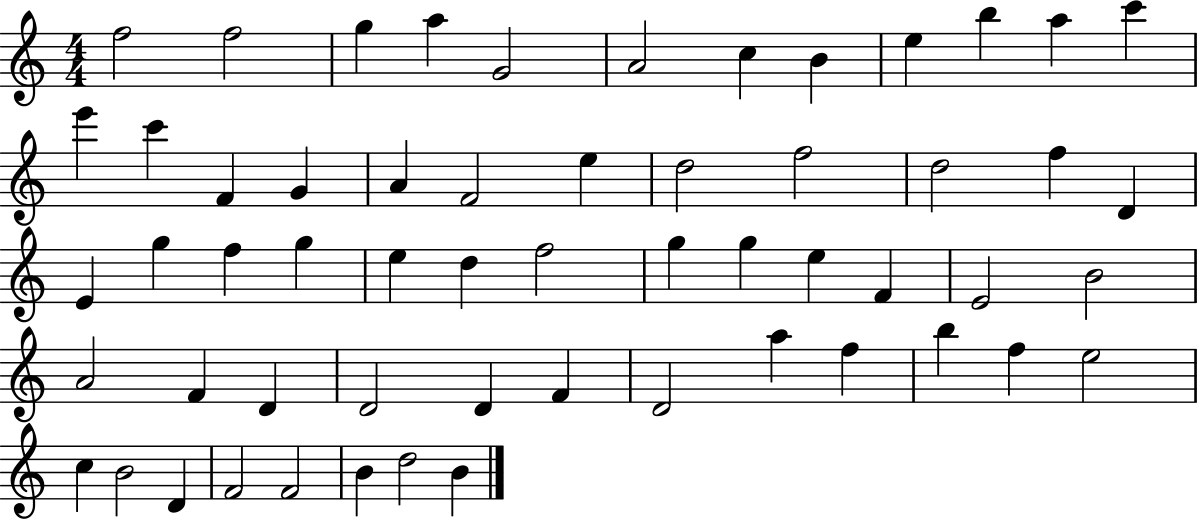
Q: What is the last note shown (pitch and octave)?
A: B4